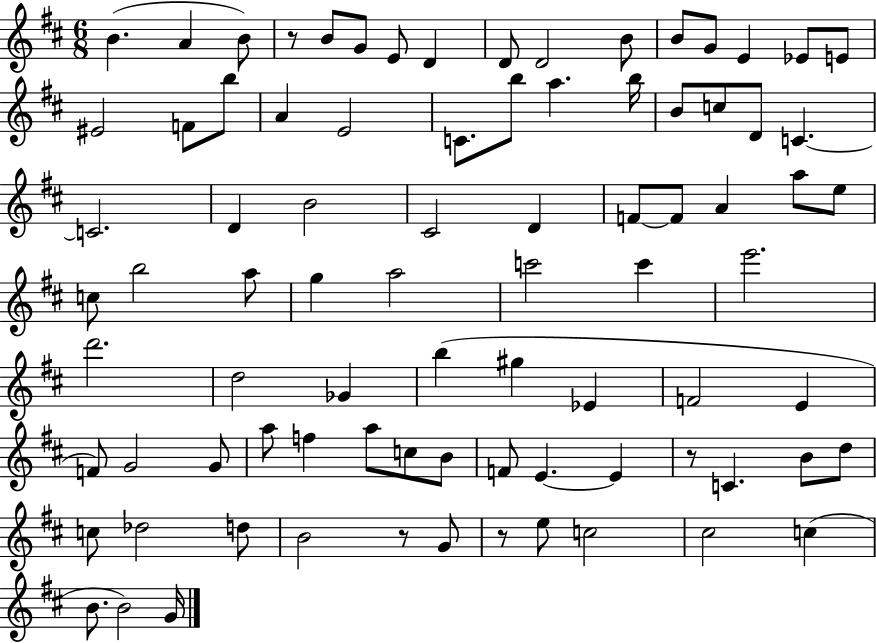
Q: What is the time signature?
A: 6/8